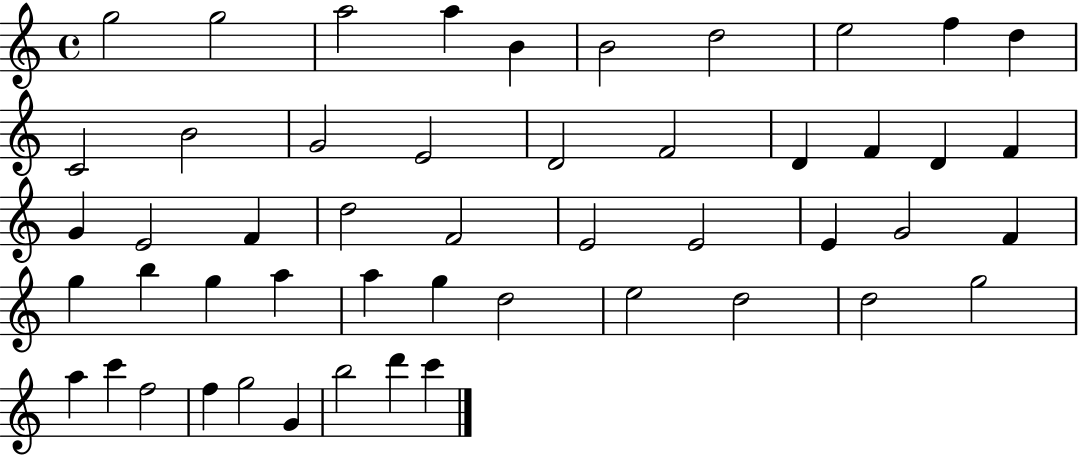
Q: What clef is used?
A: treble